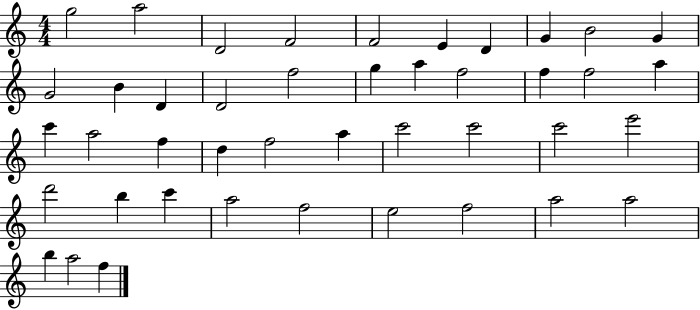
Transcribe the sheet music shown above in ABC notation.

X:1
T:
M:4/4
L:1/8
K:C
g4 a4 | D4 F4 | F4 E2 D2 | G2 B4 G2 |
G4 B2 D2 | D4 f4 | g2 a2 f4 | f2 f4 a2 |
c'2 a4 f2 | d2 f4 a2 | c'4 c'4 | c'4 e'4 |
d'4 b2 c'2 | a4 f4 | e4 f4 | a4 a4 |
b2 a4 f2 |]